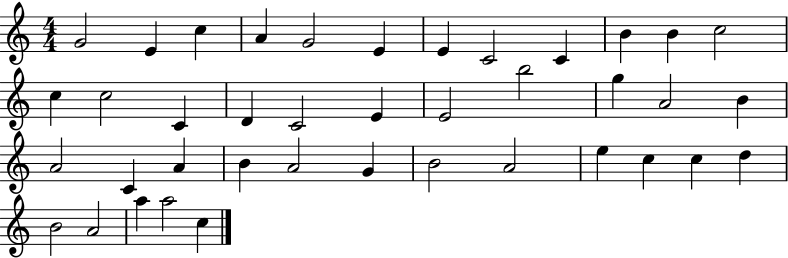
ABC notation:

X:1
T:
M:4/4
L:1/8
K:C
G4 E2 c2 | A2 G4 E2 | E2 C4 C2 | B2 B2 c4 |
c2 c4 C2 | D2 C4 E2 | E4 b4 | g2 A4 B2 |
A4 C2 A2 | B2 A4 G2 | B4 A4 | e2 c2 c2 d2 |
B4 A4 | a2 a4 c2 |]